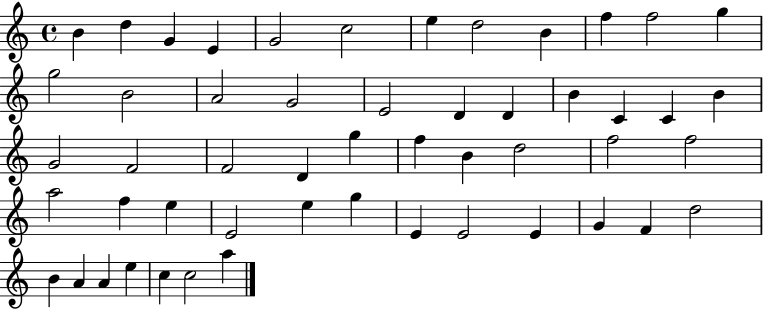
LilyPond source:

{
  \clef treble
  \time 4/4
  \defaultTimeSignature
  \key c \major
  b'4 d''4 g'4 e'4 | g'2 c''2 | e''4 d''2 b'4 | f''4 f''2 g''4 | \break g''2 b'2 | a'2 g'2 | e'2 d'4 d'4 | b'4 c'4 c'4 b'4 | \break g'2 f'2 | f'2 d'4 g''4 | f''4 b'4 d''2 | f''2 f''2 | \break a''2 f''4 e''4 | e'2 e''4 g''4 | e'4 e'2 e'4 | g'4 f'4 d''2 | \break b'4 a'4 a'4 e''4 | c''4 c''2 a''4 | \bar "|."
}